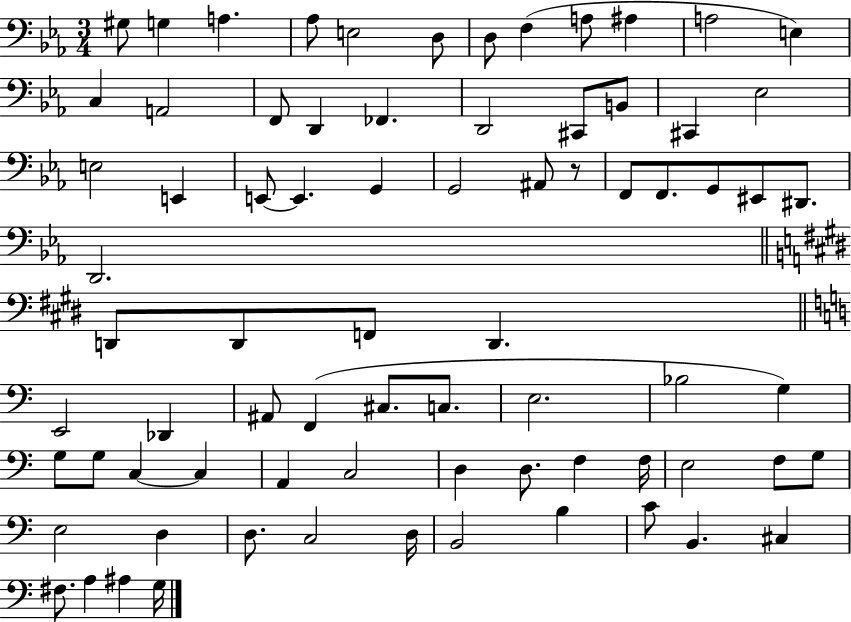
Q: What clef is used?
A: bass